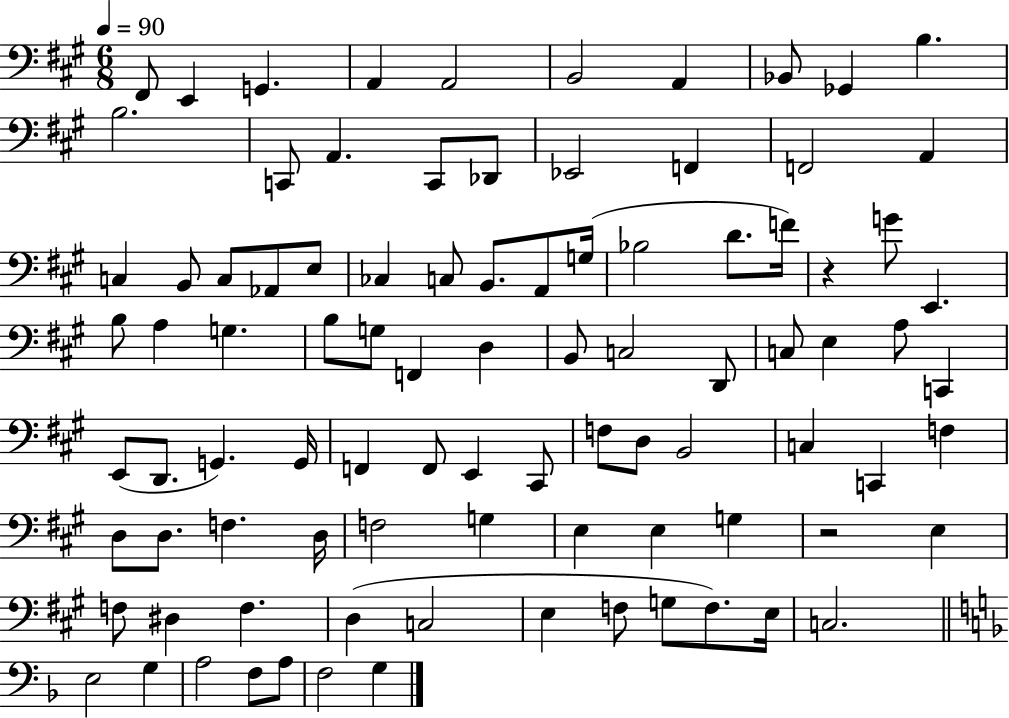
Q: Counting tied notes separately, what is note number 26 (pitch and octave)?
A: C3